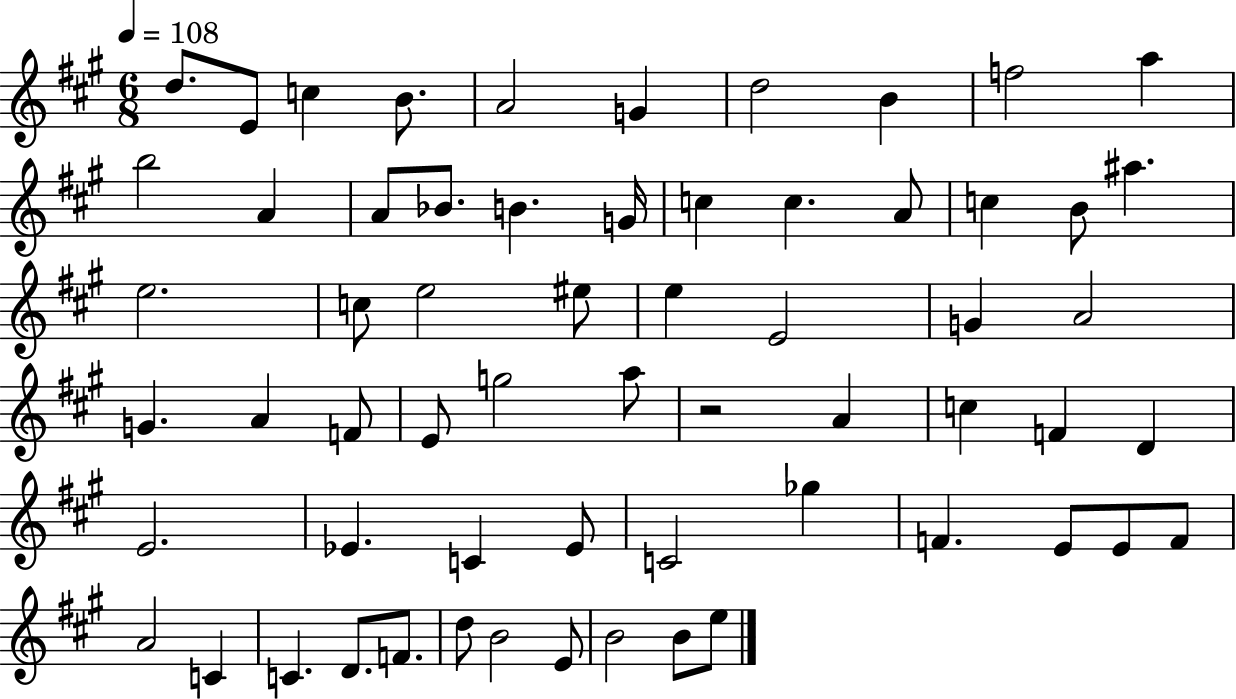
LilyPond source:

{
  \clef treble
  \numericTimeSignature
  \time 6/8
  \key a \major
  \tempo 4 = 108
  d''8. e'8 c''4 b'8. | a'2 g'4 | d''2 b'4 | f''2 a''4 | \break b''2 a'4 | a'8 bes'8. b'4. g'16 | c''4 c''4. a'8 | c''4 b'8 ais''4. | \break e''2. | c''8 e''2 eis''8 | e''4 e'2 | g'4 a'2 | \break g'4. a'4 f'8 | e'8 g''2 a''8 | r2 a'4 | c''4 f'4 d'4 | \break e'2. | ees'4. c'4 ees'8 | c'2 ges''4 | f'4. e'8 e'8 f'8 | \break a'2 c'4 | c'4. d'8. f'8. | d''8 b'2 e'8 | b'2 b'8 e''8 | \break \bar "|."
}